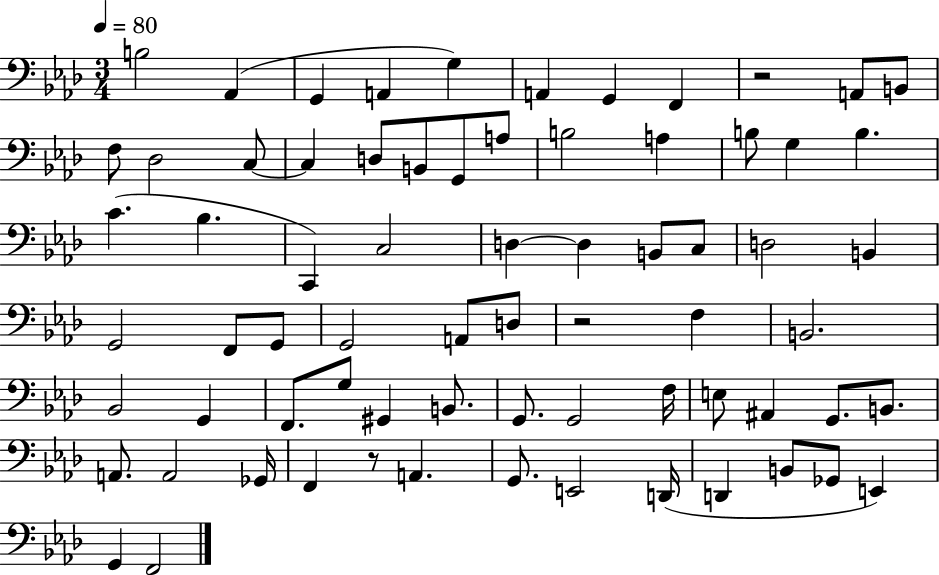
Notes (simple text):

B3/h Ab2/q G2/q A2/q G3/q A2/q G2/q F2/q R/h A2/e B2/e F3/e Db3/h C3/e C3/q D3/e B2/e G2/e A3/e B3/h A3/q B3/e G3/q B3/q. C4/q. Bb3/q. C2/q C3/h D3/q D3/q B2/e C3/e D3/h B2/q G2/h F2/e G2/e G2/h A2/e D3/e R/h F3/q B2/h. Bb2/h G2/q F2/e. G3/e G#2/q B2/e. G2/e. G2/h F3/s E3/e A#2/q G2/e. B2/e. A2/e. A2/h Gb2/s F2/q R/e A2/q. G2/e. E2/h D2/s D2/q B2/e Gb2/e E2/q G2/q F2/h